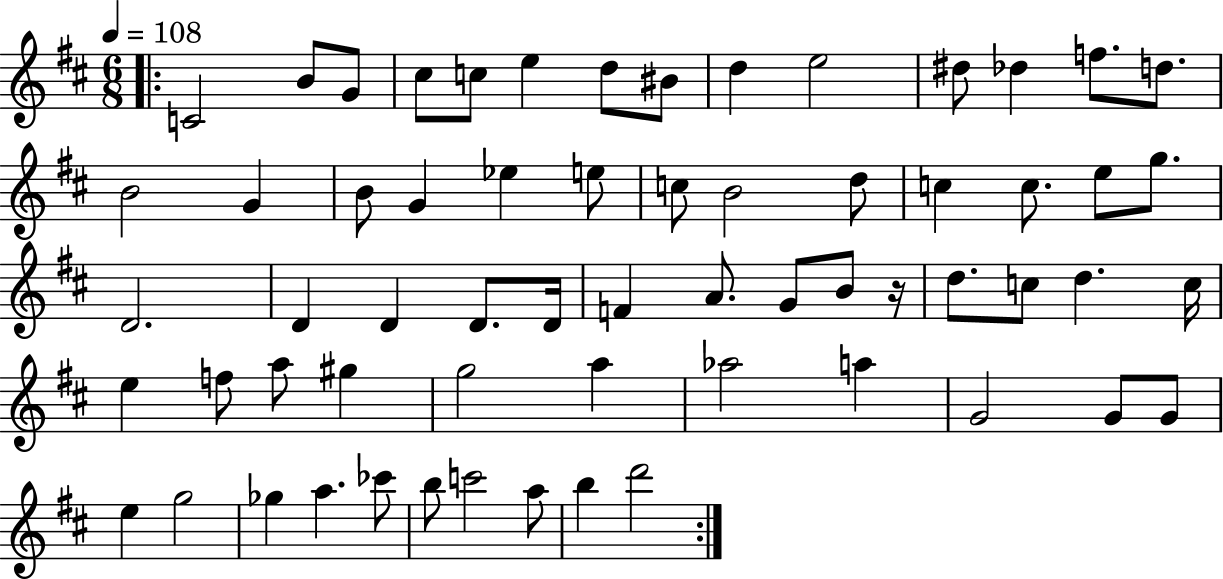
X:1
T:
M:6/8
L:1/8
Q:1/4=108
K:D
|: =C4 B G | c =c e2 d ^B | d2 e4 | ^d _d2 =f3/2 =d3/2 |
B4 G2 | B G2 _e2 =e | =c B4 d | =c2 =c3/2 e g3/2 |
D6 | D2 D2 D3/2 D/2 | =F2 A3/2 G B z/2 | d3/2 =c d3 =c/2 |
e2 =f a ^g2 | g4 a2 | _a4 =a2 | G4 G G |
e2 g4 | _g2 a3 _c' | b =c'4 a | b2 d'4 :|